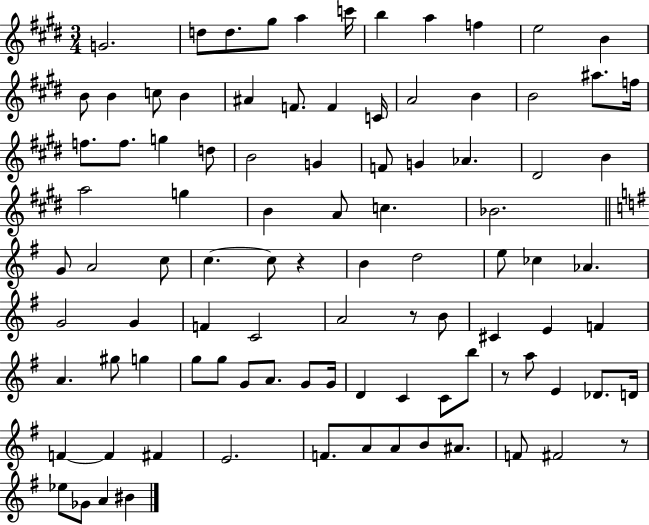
G4/h. D5/e D5/e. G#5/e A5/q C6/s B5/q A5/q F5/q E5/h B4/q B4/e B4/q C5/e B4/q A#4/q F4/e. F4/q C4/s A4/h B4/q B4/h A#5/e. F5/s F5/e. F5/e. G5/q D5/e B4/h G4/q F4/e G4/q Ab4/q. D#4/h B4/q A5/h G5/q B4/q A4/e C5/q. Bb4/h. G4/e A4/h C5/e C5/q. C5/e R/q B4/q D5/h E5/e Cb5/q Ab4/q. G4/h G4/q F4/q C4/h A4/h R/e B4/e C#4/q E4/q F4/q A4/q. G#5/e G5/q G5/e G5/e G4/e A4/e. G4/e G4/s D4/q C4/q C4/e B5/e R/e A5/e E4/q Db4/e. D4/s F4/q F4/q F#4/q E4/h. F4/e. A4/e A4/e B4/e A#4/e. F4/e F#4/h R/e Eb5/e Gb4/e A4/q B#4/q